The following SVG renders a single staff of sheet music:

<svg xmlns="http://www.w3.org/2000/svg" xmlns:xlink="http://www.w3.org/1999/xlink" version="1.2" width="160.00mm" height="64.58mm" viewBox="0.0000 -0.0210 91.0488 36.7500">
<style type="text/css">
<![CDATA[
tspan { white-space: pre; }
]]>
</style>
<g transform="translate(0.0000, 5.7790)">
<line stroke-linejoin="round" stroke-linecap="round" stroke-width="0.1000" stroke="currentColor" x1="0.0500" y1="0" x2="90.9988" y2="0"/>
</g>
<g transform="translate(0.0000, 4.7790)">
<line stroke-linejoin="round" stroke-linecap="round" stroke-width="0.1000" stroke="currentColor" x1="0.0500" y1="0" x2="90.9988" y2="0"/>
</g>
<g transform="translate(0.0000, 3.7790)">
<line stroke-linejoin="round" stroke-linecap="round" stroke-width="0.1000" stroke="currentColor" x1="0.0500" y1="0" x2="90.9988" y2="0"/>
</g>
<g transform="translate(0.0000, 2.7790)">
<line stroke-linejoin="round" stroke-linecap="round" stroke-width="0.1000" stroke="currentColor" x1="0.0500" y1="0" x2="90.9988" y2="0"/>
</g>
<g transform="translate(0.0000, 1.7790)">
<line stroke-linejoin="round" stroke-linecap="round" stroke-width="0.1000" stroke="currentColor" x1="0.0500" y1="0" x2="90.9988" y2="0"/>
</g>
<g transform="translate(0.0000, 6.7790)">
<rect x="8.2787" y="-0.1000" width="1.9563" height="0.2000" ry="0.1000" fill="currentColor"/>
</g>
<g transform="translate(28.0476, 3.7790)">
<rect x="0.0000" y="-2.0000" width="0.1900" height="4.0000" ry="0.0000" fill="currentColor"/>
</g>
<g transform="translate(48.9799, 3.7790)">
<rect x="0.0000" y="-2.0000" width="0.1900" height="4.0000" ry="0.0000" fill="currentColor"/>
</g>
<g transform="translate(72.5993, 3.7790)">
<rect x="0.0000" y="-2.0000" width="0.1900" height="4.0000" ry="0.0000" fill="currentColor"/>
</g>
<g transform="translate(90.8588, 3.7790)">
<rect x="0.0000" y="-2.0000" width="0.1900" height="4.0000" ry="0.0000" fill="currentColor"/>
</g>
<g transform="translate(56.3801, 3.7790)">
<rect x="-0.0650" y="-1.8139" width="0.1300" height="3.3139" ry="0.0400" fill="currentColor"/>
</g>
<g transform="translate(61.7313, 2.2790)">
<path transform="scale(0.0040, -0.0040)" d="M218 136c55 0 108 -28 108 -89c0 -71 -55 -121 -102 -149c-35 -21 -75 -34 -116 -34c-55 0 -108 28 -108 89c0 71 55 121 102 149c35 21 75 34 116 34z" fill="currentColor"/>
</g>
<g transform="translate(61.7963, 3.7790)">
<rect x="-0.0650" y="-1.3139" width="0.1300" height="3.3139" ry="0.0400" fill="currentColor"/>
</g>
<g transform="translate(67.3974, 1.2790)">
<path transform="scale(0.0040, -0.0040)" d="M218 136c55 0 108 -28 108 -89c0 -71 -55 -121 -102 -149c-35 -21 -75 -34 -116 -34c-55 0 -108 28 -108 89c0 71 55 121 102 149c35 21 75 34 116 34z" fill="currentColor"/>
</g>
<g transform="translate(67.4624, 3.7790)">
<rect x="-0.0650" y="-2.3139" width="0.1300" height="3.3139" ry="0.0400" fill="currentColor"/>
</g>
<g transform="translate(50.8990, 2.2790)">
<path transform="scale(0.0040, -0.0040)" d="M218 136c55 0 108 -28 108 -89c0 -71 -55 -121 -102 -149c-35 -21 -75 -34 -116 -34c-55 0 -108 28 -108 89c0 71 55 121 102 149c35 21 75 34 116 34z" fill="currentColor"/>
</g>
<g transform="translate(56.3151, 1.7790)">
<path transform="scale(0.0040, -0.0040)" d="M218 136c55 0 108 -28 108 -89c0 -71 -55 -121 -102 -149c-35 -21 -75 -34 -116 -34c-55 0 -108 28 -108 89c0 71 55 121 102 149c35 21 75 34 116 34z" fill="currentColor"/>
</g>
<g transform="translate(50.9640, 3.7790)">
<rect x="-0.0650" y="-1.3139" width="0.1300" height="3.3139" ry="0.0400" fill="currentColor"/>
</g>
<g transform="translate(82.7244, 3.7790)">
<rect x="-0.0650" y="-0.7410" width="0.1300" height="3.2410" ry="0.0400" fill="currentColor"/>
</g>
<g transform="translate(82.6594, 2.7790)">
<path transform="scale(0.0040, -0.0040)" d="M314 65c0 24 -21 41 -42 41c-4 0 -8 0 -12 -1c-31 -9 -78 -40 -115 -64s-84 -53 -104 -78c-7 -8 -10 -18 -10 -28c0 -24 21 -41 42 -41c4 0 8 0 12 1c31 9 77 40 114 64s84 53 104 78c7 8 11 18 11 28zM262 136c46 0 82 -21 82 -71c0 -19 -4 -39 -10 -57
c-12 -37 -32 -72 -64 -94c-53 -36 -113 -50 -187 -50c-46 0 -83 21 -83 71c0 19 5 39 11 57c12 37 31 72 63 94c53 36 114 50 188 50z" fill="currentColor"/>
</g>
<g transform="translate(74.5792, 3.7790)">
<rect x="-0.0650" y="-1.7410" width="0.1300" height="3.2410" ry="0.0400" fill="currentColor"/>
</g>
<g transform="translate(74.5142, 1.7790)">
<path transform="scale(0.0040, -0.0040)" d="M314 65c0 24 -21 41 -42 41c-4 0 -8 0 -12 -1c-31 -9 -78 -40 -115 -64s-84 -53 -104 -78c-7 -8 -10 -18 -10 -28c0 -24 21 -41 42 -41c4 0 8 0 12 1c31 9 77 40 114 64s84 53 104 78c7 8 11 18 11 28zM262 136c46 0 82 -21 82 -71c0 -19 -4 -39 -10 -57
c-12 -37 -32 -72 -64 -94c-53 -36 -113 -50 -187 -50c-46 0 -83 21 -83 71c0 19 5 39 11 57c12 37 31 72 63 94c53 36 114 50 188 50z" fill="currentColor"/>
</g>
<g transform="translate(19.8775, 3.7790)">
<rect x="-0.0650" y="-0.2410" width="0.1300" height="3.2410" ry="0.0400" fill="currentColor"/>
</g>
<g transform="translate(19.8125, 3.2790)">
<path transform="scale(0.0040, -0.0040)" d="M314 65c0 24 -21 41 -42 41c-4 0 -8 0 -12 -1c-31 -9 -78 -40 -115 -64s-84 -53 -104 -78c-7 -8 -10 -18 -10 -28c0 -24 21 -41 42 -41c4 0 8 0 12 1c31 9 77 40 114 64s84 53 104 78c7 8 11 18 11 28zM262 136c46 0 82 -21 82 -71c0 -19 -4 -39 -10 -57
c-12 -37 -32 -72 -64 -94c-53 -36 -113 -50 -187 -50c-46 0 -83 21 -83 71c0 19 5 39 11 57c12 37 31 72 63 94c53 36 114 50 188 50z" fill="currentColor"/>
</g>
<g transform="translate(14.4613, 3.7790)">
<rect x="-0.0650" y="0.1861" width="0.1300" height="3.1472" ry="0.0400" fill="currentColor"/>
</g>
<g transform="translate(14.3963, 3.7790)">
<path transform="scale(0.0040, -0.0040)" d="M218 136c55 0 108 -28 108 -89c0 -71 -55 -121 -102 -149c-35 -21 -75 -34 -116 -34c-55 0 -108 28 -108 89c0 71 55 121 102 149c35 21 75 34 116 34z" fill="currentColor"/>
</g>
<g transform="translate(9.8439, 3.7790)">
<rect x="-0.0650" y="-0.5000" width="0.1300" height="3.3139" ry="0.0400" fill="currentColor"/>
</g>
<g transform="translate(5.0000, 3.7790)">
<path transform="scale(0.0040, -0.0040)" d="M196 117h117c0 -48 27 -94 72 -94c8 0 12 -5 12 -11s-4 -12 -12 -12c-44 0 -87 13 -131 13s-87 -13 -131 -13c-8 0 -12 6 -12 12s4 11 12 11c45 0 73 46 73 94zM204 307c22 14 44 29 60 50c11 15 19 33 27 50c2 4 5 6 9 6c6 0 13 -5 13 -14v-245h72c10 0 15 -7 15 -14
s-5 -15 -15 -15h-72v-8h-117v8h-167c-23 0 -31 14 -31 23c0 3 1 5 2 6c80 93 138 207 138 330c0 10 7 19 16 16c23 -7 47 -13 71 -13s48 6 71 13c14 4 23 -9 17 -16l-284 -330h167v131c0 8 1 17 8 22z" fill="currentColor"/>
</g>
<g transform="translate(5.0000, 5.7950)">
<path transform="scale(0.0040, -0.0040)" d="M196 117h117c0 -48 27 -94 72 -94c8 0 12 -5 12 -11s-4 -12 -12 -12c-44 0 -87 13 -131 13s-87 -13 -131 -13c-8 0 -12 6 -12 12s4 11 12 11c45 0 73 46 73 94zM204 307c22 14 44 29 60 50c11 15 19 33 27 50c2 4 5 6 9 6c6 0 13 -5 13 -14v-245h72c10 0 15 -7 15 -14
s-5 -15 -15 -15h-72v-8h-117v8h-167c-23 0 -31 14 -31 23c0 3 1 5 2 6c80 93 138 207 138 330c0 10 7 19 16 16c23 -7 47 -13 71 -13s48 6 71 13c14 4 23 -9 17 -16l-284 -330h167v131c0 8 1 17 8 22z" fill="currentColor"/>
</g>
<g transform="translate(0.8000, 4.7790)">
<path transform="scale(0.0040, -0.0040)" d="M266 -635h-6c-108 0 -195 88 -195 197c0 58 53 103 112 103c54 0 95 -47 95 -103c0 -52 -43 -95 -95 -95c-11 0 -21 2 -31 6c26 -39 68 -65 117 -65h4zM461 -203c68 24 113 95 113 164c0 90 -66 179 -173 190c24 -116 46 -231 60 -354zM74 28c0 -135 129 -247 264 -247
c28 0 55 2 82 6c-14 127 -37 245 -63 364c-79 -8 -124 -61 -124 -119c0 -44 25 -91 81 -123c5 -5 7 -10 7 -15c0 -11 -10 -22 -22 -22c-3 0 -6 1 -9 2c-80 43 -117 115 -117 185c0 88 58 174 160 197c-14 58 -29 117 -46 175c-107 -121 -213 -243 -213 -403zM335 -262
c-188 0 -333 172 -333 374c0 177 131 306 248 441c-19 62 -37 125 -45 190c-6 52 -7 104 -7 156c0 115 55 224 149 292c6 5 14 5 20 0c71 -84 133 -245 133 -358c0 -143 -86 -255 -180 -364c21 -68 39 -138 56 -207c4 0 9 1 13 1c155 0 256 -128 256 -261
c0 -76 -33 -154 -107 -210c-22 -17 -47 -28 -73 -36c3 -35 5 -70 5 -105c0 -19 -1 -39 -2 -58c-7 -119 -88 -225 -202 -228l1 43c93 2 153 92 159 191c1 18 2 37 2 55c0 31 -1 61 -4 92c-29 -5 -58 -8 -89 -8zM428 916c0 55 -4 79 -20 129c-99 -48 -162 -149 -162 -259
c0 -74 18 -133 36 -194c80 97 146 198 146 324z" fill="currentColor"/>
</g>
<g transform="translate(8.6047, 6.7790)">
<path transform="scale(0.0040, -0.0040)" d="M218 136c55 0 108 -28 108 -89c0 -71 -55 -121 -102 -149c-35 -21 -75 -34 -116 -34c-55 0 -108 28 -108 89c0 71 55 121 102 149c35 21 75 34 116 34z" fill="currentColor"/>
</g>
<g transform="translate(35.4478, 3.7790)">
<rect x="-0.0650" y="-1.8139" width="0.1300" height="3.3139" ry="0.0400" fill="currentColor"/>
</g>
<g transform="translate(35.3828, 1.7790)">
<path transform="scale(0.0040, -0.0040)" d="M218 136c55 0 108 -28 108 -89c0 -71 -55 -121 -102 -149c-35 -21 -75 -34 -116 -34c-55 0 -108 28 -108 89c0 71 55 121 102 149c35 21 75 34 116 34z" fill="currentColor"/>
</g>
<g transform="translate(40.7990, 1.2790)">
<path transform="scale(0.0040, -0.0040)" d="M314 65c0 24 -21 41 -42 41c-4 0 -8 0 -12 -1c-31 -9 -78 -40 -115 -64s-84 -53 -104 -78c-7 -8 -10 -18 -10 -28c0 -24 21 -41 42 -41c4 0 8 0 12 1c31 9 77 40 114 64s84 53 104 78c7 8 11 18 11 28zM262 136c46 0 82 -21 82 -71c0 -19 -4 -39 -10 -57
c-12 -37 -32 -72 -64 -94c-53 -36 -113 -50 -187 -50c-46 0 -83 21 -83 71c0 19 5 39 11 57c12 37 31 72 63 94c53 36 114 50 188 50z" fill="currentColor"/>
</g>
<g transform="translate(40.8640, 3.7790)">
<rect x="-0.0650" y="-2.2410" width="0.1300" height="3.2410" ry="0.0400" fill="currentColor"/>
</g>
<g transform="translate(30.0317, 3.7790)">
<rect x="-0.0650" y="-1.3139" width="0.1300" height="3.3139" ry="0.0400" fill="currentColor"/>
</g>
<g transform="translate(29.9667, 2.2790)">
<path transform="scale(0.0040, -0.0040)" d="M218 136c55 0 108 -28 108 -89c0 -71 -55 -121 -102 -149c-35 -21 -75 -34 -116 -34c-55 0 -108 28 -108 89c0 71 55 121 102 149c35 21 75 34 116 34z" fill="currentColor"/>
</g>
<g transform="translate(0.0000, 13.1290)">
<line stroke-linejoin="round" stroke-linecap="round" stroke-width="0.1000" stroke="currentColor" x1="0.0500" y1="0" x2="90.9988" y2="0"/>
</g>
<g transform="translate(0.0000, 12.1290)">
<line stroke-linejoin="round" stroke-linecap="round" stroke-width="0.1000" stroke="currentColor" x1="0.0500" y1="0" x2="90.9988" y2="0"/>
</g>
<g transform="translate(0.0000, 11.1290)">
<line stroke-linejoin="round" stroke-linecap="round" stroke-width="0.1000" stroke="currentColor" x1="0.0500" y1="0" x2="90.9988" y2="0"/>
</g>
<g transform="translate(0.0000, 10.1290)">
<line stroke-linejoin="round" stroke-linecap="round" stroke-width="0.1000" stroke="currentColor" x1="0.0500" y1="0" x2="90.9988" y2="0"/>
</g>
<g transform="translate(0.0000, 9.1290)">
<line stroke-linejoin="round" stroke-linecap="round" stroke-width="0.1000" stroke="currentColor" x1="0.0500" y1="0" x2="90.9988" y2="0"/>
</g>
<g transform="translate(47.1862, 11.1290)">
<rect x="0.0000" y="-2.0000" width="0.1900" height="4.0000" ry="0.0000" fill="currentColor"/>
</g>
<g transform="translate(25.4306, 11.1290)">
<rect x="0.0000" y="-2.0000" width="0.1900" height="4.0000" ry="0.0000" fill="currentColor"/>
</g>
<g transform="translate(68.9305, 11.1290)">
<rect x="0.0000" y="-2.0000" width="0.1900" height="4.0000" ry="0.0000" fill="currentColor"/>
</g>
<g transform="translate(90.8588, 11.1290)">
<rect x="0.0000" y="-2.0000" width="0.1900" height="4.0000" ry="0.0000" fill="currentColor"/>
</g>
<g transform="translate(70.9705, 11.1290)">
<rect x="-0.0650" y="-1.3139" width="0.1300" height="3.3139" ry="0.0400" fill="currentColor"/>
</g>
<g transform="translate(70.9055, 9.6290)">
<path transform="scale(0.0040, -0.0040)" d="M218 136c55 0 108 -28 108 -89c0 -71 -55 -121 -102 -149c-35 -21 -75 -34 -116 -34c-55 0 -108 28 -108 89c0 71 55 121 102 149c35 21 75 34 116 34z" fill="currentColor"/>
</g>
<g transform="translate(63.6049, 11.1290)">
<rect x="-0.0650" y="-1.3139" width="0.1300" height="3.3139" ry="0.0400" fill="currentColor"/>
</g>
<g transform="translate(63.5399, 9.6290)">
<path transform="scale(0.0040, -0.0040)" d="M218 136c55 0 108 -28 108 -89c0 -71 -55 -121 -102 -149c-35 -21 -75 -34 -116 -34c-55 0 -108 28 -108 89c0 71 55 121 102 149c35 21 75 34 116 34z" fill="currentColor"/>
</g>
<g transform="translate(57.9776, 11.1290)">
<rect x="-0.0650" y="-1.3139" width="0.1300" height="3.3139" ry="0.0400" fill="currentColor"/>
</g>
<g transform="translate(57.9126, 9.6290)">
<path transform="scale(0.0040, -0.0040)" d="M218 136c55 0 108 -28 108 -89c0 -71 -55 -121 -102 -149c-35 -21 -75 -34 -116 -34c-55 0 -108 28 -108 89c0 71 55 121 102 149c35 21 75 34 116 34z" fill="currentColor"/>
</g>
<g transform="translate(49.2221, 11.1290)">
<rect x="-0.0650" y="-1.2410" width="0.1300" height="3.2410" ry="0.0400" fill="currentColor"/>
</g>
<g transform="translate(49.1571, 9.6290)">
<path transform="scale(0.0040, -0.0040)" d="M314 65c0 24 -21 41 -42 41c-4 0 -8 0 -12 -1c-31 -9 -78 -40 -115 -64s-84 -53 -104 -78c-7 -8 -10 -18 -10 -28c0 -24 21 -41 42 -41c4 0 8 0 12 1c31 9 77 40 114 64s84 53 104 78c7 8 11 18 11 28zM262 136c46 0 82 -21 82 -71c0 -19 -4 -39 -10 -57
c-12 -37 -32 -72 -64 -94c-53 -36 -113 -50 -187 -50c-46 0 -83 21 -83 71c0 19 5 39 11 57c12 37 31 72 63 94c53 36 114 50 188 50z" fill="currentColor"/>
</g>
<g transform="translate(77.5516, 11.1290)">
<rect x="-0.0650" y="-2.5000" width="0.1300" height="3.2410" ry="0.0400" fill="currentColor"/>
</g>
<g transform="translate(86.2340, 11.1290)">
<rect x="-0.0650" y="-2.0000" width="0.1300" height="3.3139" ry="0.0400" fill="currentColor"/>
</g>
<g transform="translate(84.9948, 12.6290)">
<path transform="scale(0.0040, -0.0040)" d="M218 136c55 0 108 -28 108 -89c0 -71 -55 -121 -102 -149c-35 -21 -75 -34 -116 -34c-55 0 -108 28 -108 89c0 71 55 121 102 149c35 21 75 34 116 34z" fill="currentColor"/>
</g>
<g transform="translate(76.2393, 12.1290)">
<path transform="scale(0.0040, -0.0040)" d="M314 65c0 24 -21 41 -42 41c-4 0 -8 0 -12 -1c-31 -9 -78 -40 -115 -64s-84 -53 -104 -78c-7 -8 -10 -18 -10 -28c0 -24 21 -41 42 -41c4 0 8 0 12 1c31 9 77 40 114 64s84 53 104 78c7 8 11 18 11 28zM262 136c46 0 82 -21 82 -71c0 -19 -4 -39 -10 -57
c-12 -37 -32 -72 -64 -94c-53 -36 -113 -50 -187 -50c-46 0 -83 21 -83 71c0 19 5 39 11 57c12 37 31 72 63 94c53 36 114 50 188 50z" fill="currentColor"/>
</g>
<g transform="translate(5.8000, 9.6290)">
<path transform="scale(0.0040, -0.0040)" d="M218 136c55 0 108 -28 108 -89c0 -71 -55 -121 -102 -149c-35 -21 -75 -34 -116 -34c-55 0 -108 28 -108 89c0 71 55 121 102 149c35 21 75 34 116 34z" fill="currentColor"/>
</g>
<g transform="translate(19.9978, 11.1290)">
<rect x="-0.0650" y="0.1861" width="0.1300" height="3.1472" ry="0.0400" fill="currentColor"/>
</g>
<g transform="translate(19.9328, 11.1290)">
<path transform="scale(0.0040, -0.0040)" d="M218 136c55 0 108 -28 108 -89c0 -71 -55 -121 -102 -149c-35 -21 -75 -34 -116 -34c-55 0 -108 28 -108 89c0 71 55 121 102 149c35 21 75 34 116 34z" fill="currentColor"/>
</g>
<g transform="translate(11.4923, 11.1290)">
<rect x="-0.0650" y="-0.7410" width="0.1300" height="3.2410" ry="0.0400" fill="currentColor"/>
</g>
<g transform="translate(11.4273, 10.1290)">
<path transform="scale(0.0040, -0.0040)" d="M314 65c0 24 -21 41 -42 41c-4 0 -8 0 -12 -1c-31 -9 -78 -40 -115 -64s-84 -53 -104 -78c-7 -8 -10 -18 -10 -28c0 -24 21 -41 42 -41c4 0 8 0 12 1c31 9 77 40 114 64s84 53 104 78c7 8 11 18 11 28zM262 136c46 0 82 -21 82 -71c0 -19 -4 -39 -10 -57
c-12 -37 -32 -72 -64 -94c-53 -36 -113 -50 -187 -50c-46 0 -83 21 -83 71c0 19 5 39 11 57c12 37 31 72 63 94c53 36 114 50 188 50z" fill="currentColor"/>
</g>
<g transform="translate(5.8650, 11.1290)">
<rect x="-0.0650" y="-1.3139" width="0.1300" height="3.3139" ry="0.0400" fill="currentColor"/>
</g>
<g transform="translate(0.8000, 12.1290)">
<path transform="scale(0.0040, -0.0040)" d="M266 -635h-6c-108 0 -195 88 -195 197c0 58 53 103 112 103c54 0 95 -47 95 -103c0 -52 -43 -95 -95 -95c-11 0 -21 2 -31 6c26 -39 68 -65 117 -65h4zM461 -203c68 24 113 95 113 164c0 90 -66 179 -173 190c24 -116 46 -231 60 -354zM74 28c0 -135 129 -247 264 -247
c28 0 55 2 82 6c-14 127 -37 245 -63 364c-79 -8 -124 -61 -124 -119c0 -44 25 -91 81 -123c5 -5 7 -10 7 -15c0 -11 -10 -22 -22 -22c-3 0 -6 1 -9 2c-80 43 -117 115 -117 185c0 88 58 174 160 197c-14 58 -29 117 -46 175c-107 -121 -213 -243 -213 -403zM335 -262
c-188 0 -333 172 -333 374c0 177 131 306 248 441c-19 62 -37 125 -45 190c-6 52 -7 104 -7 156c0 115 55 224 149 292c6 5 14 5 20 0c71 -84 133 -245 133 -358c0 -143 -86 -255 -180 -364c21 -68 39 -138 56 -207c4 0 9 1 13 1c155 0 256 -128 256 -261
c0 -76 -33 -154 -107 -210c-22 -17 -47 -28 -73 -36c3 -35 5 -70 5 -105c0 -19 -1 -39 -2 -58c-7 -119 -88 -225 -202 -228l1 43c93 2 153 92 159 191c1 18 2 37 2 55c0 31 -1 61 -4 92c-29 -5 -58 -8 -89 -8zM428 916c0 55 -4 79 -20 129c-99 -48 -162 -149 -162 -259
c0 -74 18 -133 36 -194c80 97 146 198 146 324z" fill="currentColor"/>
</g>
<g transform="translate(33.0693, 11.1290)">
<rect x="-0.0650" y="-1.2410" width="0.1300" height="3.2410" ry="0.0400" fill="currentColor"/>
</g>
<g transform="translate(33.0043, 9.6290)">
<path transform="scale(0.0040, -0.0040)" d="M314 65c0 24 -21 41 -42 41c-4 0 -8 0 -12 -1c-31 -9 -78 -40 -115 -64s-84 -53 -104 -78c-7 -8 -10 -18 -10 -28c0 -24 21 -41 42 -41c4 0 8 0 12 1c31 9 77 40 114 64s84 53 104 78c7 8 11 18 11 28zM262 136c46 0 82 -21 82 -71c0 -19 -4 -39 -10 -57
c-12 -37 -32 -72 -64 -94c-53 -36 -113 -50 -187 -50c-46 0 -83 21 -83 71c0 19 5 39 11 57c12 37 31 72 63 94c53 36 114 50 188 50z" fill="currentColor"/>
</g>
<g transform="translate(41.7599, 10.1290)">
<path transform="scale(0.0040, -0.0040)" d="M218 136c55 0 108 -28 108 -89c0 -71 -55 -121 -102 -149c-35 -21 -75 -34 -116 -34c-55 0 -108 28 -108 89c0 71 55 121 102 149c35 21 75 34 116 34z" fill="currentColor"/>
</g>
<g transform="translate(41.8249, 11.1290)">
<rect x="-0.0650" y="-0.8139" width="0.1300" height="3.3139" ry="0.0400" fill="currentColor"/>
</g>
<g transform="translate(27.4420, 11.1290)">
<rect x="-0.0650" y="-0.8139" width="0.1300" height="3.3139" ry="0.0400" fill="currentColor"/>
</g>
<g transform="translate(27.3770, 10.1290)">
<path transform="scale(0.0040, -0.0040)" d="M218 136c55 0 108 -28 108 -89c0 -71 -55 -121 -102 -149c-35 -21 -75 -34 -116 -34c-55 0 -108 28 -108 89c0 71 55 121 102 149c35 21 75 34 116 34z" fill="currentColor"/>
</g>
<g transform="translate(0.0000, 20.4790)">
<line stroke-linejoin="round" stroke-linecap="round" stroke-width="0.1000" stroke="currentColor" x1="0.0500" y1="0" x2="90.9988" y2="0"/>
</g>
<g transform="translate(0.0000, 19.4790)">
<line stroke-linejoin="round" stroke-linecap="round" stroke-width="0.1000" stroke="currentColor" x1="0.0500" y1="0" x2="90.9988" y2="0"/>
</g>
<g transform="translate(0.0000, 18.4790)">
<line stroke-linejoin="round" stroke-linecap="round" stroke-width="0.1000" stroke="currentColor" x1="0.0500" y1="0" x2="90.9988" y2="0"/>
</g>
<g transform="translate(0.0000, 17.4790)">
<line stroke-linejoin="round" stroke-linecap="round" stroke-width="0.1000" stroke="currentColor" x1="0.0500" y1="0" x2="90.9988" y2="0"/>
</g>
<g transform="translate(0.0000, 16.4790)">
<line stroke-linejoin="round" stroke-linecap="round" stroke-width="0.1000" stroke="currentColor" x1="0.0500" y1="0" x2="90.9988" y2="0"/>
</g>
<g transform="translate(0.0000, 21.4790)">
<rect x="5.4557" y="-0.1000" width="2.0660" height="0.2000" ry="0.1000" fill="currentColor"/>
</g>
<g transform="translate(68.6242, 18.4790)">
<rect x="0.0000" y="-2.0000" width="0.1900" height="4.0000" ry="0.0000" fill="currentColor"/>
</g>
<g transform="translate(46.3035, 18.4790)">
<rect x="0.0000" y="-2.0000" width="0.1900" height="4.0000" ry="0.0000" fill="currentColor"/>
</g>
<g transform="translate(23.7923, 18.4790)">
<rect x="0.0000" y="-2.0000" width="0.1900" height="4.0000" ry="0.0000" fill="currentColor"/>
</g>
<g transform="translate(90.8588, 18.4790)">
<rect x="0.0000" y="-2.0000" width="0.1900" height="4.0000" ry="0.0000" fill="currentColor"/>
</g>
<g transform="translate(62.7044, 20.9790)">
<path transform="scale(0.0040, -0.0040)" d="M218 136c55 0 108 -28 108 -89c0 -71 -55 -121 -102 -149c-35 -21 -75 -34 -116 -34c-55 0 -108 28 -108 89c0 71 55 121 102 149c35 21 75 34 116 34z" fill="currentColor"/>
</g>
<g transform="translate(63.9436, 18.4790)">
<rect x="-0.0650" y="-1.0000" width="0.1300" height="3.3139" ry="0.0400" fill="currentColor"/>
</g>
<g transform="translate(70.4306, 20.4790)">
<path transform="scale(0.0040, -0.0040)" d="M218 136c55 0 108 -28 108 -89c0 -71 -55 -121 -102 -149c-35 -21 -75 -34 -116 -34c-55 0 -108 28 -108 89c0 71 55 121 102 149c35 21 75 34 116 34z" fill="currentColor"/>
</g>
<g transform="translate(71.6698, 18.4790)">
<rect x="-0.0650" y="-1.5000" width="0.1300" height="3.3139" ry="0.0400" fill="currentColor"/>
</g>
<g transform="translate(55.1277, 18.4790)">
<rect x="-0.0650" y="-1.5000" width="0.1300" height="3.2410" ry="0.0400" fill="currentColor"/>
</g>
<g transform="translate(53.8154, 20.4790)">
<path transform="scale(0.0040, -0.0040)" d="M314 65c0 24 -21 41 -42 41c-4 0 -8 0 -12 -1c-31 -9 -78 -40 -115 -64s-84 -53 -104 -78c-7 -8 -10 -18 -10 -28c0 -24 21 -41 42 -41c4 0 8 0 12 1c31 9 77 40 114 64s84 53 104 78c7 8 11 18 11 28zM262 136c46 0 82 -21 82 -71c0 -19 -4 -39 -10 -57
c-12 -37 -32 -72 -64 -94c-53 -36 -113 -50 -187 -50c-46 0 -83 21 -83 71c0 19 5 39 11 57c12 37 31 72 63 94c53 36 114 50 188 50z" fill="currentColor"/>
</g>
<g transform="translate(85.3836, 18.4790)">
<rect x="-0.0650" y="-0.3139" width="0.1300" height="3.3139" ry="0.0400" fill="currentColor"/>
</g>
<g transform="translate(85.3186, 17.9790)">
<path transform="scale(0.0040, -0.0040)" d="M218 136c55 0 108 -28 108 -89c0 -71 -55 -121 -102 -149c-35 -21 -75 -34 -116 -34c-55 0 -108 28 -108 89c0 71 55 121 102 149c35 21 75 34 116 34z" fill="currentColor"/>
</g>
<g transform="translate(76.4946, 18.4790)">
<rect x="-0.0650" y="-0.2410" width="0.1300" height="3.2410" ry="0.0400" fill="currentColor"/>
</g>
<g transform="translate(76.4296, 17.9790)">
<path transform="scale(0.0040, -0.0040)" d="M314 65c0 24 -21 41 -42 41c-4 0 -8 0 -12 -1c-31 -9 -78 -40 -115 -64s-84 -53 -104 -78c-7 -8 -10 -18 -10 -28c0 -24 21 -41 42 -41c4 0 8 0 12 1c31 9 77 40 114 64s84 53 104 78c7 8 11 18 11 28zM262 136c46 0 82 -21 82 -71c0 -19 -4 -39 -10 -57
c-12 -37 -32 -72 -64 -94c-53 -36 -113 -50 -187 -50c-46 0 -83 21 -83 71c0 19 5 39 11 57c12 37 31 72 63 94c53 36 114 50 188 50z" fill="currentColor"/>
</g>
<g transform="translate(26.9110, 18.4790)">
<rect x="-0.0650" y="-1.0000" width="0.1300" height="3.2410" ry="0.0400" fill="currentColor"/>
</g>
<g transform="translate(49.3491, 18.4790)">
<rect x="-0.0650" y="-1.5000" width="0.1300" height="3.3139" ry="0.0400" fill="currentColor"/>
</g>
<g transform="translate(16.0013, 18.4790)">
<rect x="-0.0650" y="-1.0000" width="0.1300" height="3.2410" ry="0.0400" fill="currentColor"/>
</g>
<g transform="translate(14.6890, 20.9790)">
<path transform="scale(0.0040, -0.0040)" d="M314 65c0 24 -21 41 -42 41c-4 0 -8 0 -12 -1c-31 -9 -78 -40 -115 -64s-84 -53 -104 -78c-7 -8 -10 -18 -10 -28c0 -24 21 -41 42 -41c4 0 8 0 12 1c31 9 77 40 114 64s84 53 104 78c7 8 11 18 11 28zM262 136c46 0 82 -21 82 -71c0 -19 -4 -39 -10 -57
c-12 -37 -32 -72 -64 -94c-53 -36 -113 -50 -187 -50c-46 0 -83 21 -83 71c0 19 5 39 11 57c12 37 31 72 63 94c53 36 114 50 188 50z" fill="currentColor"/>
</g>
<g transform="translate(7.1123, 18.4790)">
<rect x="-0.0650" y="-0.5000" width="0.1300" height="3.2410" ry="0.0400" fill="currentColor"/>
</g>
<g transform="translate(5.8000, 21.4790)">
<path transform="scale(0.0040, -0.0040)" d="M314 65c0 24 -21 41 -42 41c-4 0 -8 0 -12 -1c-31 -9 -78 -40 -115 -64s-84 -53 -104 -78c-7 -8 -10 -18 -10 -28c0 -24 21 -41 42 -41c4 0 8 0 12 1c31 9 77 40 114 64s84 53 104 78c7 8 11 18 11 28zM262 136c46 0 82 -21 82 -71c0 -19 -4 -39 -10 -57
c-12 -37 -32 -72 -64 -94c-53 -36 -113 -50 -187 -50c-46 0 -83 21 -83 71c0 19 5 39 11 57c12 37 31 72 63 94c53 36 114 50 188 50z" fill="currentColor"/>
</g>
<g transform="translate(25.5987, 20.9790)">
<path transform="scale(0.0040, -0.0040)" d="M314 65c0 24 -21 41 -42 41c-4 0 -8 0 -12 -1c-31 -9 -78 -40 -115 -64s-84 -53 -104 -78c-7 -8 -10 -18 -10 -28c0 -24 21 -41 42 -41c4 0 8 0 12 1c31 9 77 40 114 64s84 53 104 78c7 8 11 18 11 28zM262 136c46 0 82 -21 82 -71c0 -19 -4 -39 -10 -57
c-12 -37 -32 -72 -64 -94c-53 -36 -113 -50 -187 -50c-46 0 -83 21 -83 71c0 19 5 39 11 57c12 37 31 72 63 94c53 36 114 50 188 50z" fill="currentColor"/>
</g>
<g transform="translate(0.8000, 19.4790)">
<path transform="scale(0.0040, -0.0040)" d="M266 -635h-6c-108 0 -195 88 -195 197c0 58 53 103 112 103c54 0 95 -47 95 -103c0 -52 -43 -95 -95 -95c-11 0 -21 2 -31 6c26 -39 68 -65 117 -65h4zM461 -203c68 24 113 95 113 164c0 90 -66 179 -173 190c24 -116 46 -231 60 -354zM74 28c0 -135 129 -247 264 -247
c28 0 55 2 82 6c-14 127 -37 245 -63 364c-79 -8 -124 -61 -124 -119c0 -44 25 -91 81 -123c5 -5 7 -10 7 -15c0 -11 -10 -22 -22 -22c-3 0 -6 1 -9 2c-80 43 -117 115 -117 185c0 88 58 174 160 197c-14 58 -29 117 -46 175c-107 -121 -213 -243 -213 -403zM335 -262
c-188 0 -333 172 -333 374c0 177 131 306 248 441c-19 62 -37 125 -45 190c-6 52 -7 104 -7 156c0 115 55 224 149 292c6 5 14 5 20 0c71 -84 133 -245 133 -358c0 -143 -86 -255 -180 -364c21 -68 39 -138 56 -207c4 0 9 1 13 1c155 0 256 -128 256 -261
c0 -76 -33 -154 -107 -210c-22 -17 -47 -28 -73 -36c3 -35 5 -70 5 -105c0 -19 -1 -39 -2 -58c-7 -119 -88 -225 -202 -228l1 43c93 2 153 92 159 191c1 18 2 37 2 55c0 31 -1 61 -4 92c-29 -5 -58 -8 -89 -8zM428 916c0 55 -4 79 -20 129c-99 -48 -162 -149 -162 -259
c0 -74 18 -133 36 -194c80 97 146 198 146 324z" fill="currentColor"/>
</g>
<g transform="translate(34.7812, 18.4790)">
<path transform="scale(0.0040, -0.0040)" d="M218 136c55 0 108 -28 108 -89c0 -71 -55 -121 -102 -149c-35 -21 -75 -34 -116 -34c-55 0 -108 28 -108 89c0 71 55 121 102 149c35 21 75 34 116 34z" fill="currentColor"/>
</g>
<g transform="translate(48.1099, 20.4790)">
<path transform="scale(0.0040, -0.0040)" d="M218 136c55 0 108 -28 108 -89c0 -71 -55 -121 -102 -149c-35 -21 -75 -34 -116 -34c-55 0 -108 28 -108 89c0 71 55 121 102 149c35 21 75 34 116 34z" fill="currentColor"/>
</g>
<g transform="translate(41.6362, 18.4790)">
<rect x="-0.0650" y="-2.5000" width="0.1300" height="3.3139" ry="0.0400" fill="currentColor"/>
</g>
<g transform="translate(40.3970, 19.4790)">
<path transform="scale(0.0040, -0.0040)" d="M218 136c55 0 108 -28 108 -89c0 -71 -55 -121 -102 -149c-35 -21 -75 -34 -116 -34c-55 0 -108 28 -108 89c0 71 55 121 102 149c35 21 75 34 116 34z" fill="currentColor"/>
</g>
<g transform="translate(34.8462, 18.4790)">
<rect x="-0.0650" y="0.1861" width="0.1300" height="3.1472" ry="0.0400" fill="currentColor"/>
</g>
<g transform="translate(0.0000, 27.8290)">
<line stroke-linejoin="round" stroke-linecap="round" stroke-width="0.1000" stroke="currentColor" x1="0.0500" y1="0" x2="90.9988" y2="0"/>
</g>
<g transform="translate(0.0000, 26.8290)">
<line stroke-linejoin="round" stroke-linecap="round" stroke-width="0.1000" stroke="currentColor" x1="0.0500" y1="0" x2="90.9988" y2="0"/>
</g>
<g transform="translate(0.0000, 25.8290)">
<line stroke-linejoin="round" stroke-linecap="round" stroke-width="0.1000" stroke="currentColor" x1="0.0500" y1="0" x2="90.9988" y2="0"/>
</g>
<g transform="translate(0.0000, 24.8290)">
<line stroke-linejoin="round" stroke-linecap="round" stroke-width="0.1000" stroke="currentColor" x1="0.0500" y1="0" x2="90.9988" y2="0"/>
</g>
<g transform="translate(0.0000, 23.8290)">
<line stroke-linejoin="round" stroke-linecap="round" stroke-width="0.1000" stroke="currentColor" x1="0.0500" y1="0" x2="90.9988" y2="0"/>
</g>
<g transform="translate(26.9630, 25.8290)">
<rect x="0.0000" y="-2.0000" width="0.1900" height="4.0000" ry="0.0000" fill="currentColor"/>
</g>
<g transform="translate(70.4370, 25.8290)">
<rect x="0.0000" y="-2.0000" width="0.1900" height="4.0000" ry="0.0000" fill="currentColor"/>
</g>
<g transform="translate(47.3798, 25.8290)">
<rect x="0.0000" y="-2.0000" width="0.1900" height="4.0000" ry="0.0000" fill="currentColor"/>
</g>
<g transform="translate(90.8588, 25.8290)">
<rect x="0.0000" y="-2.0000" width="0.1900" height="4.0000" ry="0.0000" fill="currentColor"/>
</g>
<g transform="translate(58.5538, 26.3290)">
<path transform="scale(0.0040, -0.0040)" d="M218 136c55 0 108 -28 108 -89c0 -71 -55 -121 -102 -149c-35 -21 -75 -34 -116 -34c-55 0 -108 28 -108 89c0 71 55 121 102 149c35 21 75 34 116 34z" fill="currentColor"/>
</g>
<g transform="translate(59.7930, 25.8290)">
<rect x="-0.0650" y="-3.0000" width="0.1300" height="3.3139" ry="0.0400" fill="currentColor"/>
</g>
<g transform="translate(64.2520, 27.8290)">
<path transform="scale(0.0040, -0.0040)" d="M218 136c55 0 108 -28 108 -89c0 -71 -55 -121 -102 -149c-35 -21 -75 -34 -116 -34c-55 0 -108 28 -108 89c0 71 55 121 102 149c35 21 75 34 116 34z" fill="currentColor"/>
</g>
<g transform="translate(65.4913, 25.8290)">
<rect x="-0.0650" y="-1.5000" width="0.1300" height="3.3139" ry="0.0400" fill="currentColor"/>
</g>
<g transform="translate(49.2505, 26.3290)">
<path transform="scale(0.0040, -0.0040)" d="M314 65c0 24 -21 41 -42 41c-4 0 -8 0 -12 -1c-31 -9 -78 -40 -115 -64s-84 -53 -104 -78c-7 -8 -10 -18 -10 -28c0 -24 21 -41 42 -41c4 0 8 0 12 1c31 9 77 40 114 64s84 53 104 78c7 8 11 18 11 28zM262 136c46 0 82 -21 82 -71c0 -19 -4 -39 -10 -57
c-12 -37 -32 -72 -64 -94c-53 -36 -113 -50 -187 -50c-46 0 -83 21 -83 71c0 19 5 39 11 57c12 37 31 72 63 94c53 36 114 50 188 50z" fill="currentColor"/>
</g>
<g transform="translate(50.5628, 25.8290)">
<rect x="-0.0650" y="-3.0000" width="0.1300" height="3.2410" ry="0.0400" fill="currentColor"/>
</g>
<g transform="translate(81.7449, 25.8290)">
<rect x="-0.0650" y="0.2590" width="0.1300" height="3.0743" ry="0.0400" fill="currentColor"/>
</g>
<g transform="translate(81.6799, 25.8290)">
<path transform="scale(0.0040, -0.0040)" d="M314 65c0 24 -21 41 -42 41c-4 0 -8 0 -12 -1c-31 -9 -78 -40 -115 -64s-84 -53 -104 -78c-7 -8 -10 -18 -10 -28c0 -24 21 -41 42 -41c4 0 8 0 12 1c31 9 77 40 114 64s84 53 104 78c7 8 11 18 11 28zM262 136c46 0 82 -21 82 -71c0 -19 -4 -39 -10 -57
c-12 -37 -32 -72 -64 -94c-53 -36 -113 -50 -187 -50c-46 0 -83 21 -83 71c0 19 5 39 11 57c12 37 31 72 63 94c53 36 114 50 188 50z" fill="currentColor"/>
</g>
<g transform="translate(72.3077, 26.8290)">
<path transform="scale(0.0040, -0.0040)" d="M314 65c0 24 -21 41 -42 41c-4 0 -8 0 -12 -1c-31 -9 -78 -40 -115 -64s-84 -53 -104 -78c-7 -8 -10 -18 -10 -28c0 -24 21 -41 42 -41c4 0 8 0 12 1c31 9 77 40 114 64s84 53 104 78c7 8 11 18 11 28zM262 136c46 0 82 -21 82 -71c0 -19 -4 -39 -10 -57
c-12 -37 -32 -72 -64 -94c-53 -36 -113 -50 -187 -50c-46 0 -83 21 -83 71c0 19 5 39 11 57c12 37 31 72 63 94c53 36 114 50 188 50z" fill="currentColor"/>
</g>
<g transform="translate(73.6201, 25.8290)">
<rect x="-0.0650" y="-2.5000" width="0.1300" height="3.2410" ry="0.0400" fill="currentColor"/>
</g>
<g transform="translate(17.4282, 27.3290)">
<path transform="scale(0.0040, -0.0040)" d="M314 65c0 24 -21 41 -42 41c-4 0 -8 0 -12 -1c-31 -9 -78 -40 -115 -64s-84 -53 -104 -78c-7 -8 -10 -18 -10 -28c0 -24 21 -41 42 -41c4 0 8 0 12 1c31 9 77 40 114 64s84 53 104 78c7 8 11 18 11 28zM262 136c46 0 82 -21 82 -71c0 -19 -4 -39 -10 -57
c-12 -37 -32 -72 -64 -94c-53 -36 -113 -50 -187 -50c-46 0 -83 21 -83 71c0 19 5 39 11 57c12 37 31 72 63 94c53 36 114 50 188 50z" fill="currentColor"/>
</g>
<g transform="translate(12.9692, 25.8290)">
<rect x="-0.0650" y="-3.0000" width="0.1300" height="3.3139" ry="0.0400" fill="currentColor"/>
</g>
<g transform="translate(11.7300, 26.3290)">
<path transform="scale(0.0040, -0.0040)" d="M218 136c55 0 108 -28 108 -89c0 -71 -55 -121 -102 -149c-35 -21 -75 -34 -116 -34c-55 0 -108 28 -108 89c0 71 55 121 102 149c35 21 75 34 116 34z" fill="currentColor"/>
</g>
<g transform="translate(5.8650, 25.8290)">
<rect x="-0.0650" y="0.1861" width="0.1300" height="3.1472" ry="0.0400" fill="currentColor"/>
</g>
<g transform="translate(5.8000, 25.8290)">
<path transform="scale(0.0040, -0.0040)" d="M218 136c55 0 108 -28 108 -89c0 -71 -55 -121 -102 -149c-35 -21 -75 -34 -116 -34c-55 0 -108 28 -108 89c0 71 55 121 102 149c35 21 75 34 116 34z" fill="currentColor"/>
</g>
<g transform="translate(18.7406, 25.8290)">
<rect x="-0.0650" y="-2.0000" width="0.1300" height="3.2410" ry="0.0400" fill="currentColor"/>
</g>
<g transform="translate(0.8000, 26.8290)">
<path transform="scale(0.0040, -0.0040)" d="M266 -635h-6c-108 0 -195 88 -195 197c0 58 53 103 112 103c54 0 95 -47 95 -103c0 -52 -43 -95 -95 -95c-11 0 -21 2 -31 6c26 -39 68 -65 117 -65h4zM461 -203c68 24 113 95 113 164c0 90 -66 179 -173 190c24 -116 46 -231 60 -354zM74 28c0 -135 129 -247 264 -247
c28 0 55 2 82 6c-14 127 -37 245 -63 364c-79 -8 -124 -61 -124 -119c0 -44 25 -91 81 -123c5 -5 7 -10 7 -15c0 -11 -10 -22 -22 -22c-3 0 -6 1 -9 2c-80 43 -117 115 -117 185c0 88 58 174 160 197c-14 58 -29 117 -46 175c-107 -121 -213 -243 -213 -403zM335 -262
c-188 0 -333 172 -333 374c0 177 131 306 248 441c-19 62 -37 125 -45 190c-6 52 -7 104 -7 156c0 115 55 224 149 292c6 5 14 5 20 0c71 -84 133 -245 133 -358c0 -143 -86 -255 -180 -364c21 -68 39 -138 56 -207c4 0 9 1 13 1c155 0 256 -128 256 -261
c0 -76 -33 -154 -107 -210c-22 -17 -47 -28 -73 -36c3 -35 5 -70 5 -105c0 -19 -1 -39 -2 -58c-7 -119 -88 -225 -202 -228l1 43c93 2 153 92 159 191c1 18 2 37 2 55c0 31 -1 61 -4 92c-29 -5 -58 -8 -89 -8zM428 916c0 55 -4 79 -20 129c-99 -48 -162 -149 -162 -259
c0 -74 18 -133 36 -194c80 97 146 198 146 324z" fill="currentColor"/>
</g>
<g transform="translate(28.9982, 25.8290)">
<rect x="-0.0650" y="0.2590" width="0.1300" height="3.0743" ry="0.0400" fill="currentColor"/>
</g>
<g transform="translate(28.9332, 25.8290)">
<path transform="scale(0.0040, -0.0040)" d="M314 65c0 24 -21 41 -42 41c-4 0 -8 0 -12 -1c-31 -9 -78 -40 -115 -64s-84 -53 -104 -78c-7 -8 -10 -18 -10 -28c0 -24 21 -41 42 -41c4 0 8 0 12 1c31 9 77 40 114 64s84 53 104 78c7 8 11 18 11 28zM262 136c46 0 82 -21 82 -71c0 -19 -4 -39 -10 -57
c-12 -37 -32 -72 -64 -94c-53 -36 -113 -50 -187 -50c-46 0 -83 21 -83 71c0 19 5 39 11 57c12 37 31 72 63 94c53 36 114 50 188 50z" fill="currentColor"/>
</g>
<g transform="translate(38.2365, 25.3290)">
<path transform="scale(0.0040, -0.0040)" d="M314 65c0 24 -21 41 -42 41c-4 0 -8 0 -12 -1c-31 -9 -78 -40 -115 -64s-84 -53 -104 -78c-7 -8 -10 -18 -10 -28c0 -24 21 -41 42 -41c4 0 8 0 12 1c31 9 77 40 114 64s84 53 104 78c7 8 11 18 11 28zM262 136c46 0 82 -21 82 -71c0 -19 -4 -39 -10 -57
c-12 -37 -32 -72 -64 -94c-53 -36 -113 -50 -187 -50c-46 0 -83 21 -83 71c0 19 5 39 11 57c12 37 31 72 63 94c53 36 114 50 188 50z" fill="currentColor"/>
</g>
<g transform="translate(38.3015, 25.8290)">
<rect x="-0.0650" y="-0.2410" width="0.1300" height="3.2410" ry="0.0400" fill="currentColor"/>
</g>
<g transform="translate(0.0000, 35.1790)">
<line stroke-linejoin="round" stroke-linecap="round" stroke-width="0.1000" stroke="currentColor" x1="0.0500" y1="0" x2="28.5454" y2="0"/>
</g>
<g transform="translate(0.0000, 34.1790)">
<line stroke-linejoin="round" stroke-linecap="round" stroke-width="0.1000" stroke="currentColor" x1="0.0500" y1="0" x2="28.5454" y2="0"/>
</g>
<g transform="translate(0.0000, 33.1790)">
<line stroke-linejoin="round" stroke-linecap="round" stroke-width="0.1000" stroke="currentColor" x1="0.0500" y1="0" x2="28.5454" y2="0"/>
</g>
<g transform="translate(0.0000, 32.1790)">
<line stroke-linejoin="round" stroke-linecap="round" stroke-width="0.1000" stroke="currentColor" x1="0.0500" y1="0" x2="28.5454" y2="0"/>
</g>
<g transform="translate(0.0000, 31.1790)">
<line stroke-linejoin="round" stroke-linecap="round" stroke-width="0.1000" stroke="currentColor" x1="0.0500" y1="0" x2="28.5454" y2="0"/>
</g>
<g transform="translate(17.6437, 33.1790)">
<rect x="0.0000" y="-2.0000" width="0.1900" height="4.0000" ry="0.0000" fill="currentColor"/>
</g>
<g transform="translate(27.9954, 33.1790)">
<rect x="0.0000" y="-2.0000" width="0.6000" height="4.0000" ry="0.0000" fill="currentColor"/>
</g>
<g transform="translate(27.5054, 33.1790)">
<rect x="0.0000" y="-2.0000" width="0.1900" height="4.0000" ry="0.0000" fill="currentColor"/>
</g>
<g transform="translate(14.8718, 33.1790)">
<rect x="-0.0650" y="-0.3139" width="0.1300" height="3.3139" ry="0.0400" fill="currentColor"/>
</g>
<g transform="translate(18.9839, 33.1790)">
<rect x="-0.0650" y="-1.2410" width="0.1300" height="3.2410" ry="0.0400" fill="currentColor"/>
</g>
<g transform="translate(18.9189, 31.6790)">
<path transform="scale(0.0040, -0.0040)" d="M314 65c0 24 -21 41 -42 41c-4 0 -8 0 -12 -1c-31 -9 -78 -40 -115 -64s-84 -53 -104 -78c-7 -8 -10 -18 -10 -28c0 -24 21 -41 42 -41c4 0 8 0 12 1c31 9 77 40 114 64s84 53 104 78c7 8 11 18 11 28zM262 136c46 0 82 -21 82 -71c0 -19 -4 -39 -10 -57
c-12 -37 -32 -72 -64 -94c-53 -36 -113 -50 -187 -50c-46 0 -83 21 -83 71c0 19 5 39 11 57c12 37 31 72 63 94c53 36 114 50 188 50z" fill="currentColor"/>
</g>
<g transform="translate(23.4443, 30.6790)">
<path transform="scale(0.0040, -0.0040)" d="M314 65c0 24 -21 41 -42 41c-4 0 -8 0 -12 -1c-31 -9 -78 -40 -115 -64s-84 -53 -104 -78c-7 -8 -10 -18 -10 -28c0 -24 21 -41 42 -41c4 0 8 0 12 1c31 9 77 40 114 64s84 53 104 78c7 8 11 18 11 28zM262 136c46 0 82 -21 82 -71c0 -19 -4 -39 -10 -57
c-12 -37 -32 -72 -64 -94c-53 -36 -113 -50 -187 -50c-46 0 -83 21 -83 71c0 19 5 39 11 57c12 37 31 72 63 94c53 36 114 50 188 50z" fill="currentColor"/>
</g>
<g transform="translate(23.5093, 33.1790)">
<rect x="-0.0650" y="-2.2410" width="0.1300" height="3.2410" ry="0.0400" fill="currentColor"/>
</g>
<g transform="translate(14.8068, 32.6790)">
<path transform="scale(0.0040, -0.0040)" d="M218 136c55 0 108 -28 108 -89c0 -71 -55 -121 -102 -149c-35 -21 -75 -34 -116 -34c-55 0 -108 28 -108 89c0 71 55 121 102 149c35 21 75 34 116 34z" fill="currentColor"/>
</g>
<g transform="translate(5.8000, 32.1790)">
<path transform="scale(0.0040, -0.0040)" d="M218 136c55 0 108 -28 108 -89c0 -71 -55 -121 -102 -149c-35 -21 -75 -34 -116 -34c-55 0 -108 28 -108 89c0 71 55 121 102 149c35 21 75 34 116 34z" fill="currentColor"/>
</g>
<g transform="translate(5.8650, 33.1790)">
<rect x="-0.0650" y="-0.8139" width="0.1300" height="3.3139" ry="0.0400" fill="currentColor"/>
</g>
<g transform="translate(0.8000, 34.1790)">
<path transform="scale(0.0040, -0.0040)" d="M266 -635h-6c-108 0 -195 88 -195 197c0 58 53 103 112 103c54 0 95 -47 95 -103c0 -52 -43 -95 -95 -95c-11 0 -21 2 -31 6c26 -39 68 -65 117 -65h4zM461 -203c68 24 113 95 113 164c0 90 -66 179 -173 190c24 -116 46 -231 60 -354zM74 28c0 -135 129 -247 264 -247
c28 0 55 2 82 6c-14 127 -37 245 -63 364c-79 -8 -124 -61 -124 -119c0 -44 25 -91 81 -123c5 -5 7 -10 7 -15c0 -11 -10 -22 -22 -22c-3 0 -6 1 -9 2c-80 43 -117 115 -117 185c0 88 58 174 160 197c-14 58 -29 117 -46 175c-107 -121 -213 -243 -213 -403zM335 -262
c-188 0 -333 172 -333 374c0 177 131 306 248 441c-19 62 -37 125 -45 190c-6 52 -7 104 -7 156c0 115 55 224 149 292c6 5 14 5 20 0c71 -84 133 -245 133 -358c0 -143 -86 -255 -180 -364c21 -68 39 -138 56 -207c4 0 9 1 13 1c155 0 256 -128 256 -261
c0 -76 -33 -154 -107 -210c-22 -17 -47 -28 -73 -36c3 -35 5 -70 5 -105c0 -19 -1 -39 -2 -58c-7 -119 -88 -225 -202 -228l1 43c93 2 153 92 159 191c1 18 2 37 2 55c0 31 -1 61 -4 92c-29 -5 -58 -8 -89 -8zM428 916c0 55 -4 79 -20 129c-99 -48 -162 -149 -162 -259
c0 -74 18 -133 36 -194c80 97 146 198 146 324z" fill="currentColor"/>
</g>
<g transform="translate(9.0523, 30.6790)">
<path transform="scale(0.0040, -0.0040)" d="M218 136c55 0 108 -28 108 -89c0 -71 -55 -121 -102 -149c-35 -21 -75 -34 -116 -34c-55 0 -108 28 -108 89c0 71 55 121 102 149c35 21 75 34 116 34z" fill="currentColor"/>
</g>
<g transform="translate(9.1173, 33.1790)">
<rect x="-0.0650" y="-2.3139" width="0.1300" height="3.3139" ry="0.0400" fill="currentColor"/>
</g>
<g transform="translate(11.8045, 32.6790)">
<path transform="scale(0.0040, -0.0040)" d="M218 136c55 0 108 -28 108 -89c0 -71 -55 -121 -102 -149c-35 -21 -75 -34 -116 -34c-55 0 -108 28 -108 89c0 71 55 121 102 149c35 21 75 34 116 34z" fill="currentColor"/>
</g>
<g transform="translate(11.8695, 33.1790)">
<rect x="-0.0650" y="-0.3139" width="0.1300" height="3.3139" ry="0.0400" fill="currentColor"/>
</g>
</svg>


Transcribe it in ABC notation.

X:1
T:
M:4/4
L:1/8
K:C
C2 B2 c4 | e2 f2 g4 | e2 f2 e2 g2 | f4 d4 |
e2 d4 B2 | d2 e4 d2 | e4 e2 e2 | e2 G4 F2 |
C4 D4 | D4 B2 G2 | E2 E4 D2 | E2 c4 c2 |
B2 A2 F4 | B4 c4 | A4 A2 E2 | G4 B4 |
d2 g2 c2 c2 | e4 g4 |]